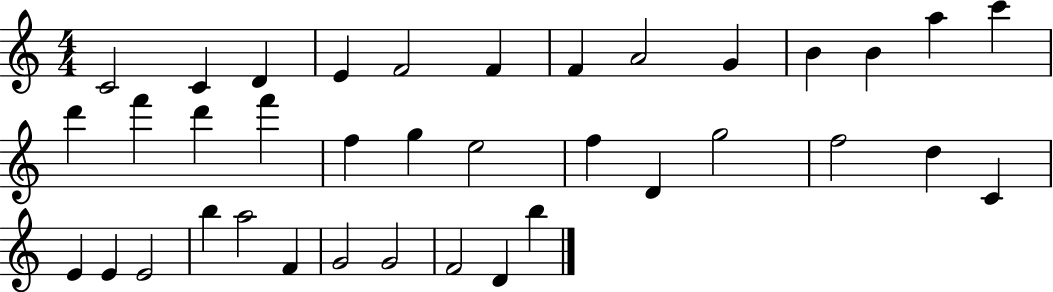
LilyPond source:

{
  \clef treble
  \numericTimeSignature
  \time 4/4
  \key c \major
  c'2 c'4 d'4 | e'4 f'2 f'4 | f'4 a'2 g'4 | b'4 b'4 a''4 c'''4 | \break d'''4 f'''4 d'''4 f'''4 | f''4 g''4 e''2 | f''4 d'4 g''2 | f''2 d''4 c'4 | \break e'4 e'4 e'2 | b''4 a''2 f'4 | g'2 g'2 | f'2 d'4 b''4 | \break \bar "|."
}